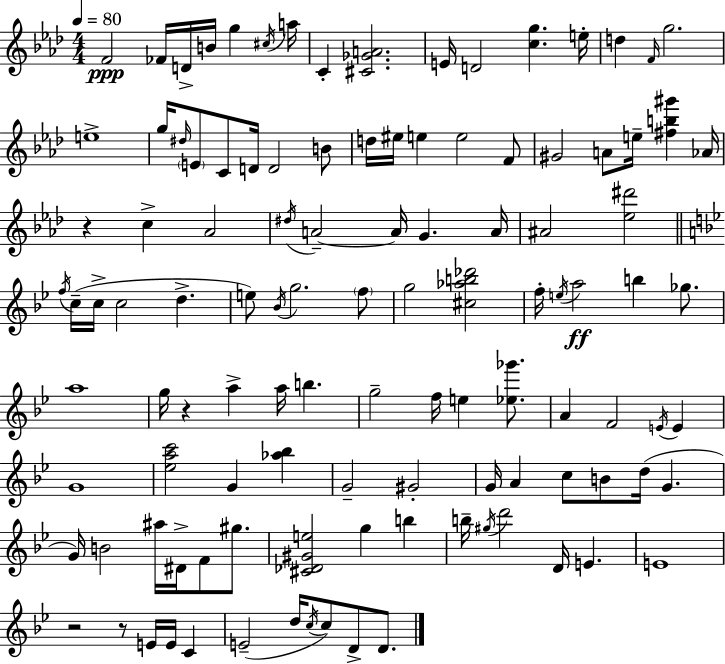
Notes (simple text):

F4/h Fb4/s D4/s B4/s G5/q {C#5/s} A5/s C4/q [C#4,Gb4,A4]/h. E4/s D4/h [C5,G5]/q. E5/s D5/q {F4/s} G5/h. E5/w G5/s {D#5/s} E4/e C4/e D4/s D4/h B4/e D5/s E#5/s E5/q E5/h F4/e G#4/h A4/e E5/s [F#5,B5,G#6]/q Ab4/s R/q C5/q Ab4/h {D#5/s} A4/h A4/s G4/q. A4/s A#4/h [Eb5,D#6]/h {F5/s} C5/s C5/s C5/h D5/q. E5/e {Bb4/s} G5/h. F5/e G5/h [C#5,Ab5,B5,Db6]/h F5/s {E5/s} A5/h B5/q Gb5/e. A5/w G5/s R/q A5/q A5/s B5/q. G5/h F5/s E5/q [Eb5,Gb6]/e. A4/q F4/h {E4/s} E4/q G4/w [Eb5,A5,C6]/h G4/q [Ab5,Bb5]/q G4/h G#4/h G4/s A4/q C5/e B4/e D5/s G4/q. G4/s B4/h A#5/s D#4/s F4/e G#5/e. [C#4,Db4,G#4,E5]/h G5/q B5/q B5/s {G#5/s} D6/h D4/s E4/q. E4/w R/h R/e E4/s E4/s C4/q E4/h D5/s {C5/s} C5/e D4/e D4/e.